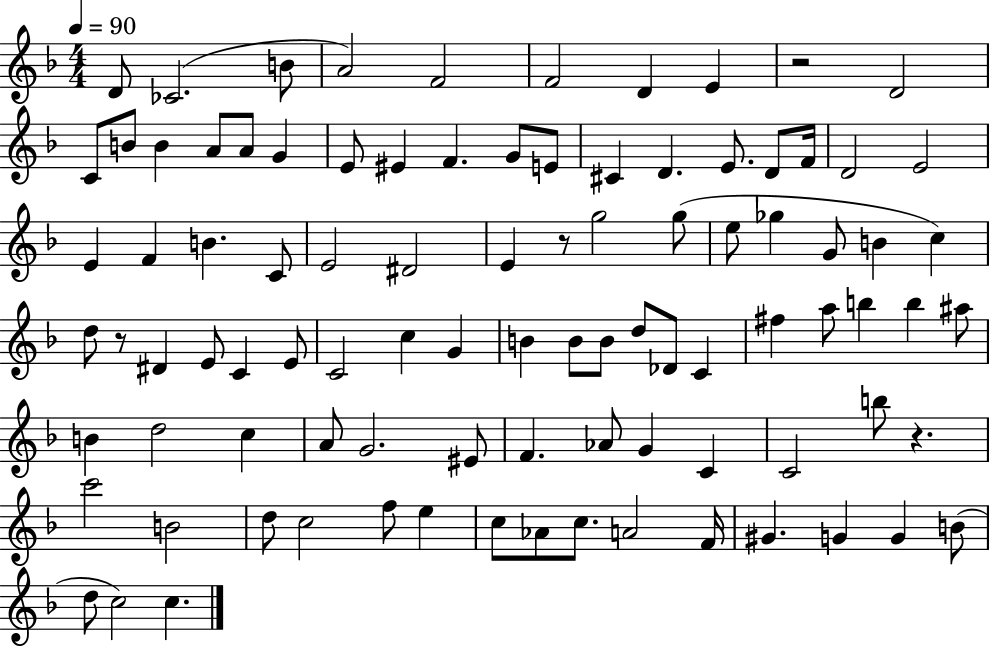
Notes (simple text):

D4/e Cb4/h. B4/e A4/h F4/h F4/h D4/q E4/q R/h D4/h C4/e B4/e B4/q A4/e A4/e G4/q E4/e E#4/q F4/q. G4/e E4/e C#4/q D4/q. E4/e. D4/e F4/s D4/h E4/h E4/q F4/q B4/q. C4/e E4/h D#4/h E4/q R/e G5/h G5/e E5/e Gb5/q G4/e B4/q C5/q D5/e R/e D#4/q E4/e C4/q E4/e C4/h C5/q G4/q B4/q B4/e B4/e D5/e Db4/e C4/q F#5/q A5/e B5/q B5/q A#5/e B4/q D5/h C5/q A4/e G4/h. E#4/e F4/q. Ab4/e G4/q C4/q C4/h B5/e R/q. C6/h B4/h D5/e C5/h F5/e E5/q C5/e Ab4/e C5/e. A4/h F4/s G#4/q. G4/q G4/q B4/e D5/e C5/h C5/q.